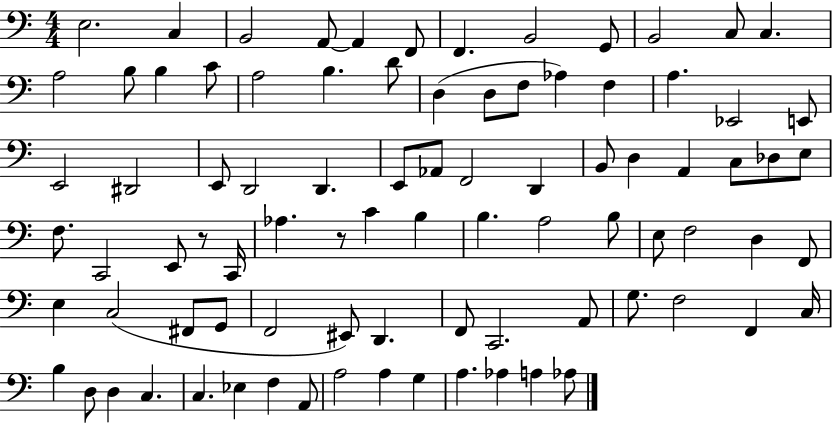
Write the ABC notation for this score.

X:1
T:
M:4/4
L:1/8
K:C clef=bass
E,6 C,2 | B,,4 A,,- A,,2 F,, | F,,3 B,,4 G,, | B,,4 C, C,3 |
A,4 B, B,2 C | A,4 B,3 D | (D,2 D, F, _A,2) F,2 | A,3 _E,,4 =E,, |
E,,4 ^D,,4 | E,, D,,4 D,,3 | E,, _A,, F,,4 D,,2 | B,, D,2 A,,2 C, _D, E, |
F,3/2 C,,4 E,, z C,,/2 | _A,3 z C2 B,2 | B,3 A,4 B, | E, F,4 D,2 F,, |
E,2 (C,4 ^F,, G,, | F,,4 ^E,,) D,,3 | F,, C,,6 A,, | G,3/2 F,4 F,,2 C,/2 |
B,2 D, D,2 C,3 | C,3 _E,2 F,2 A,, | A,4 A,2 G,2 | A,3 _A,2 =A,2 _A, |]